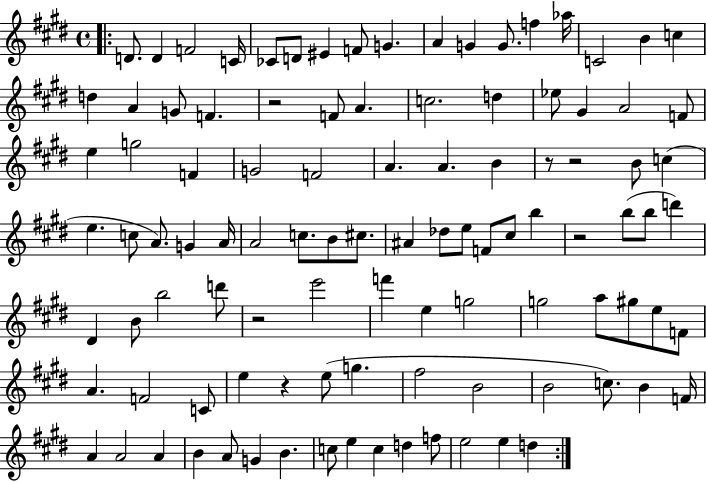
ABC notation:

X:1
T:
M:C
L:1/8
K:E
|: =D3/2 =D2 =F4 =C/2 | _C =D ^E2 =F =G3 | A2 =G2 =G3/2 =f2 _a/2 | =C4 B2 =c2 |
=d2 A2 =G =F3 | z4 =F A3 | =c6 =d2 | _e G2 A4 =F |
e2 =g4 =F2 | =G4 =F4 | A3 A3 B2 | z z4 B (=c2 |
e3 =c A3/2) =G2 A/2 | A4 =c3/2 B ^c3/2 | ^A2 _d e =F c b2 | z4 (b b =d'2) |
D2 B b4 =d' | z4 e'4 | =f'2 e2 =g4 | =g4 a ^g e =F |
A3 =F4 =C | e2 z2 (e =g3 | f4 B4 | B4 =c3/2) B2 =F/2 |
A2 A4 A2 | B2 A =G2 B3 | =c e2 =c2 =d2 =f | e4 e2 =d2 :|